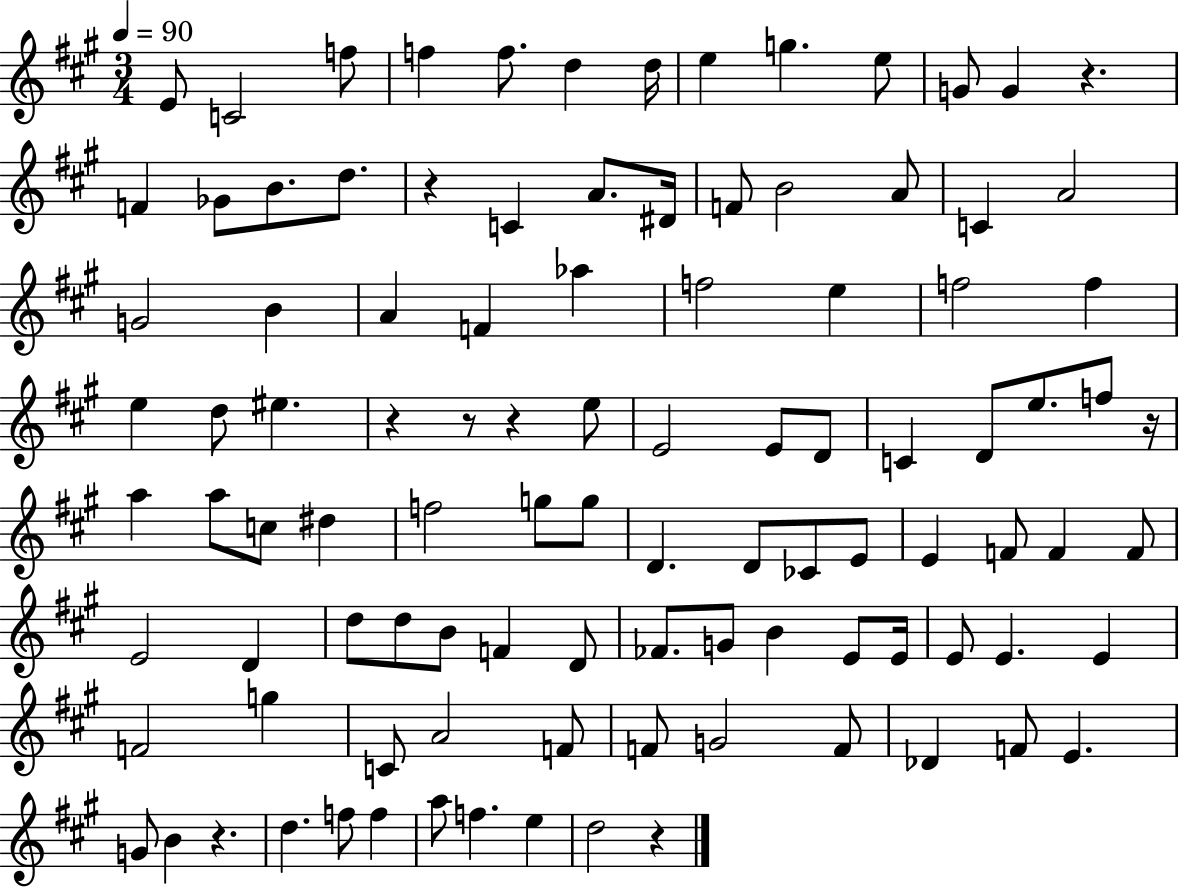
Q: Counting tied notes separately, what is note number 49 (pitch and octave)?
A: F5